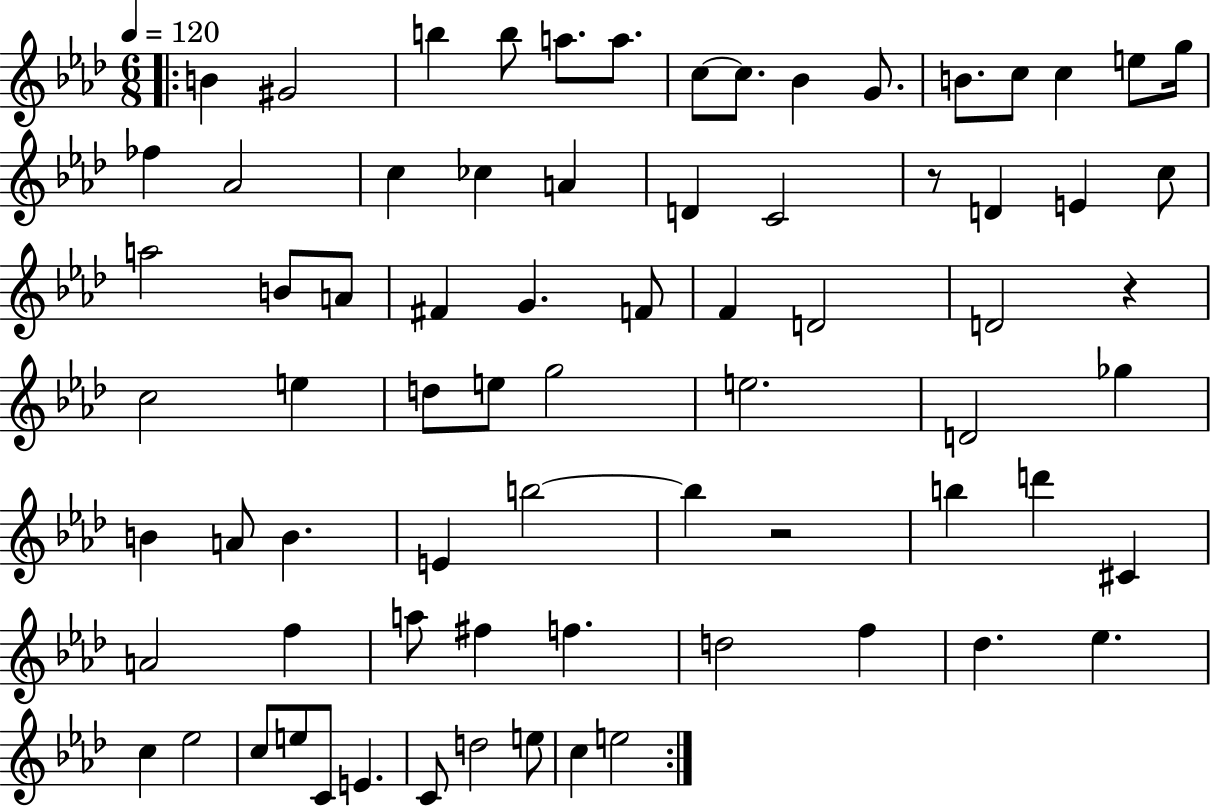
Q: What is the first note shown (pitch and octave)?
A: B4